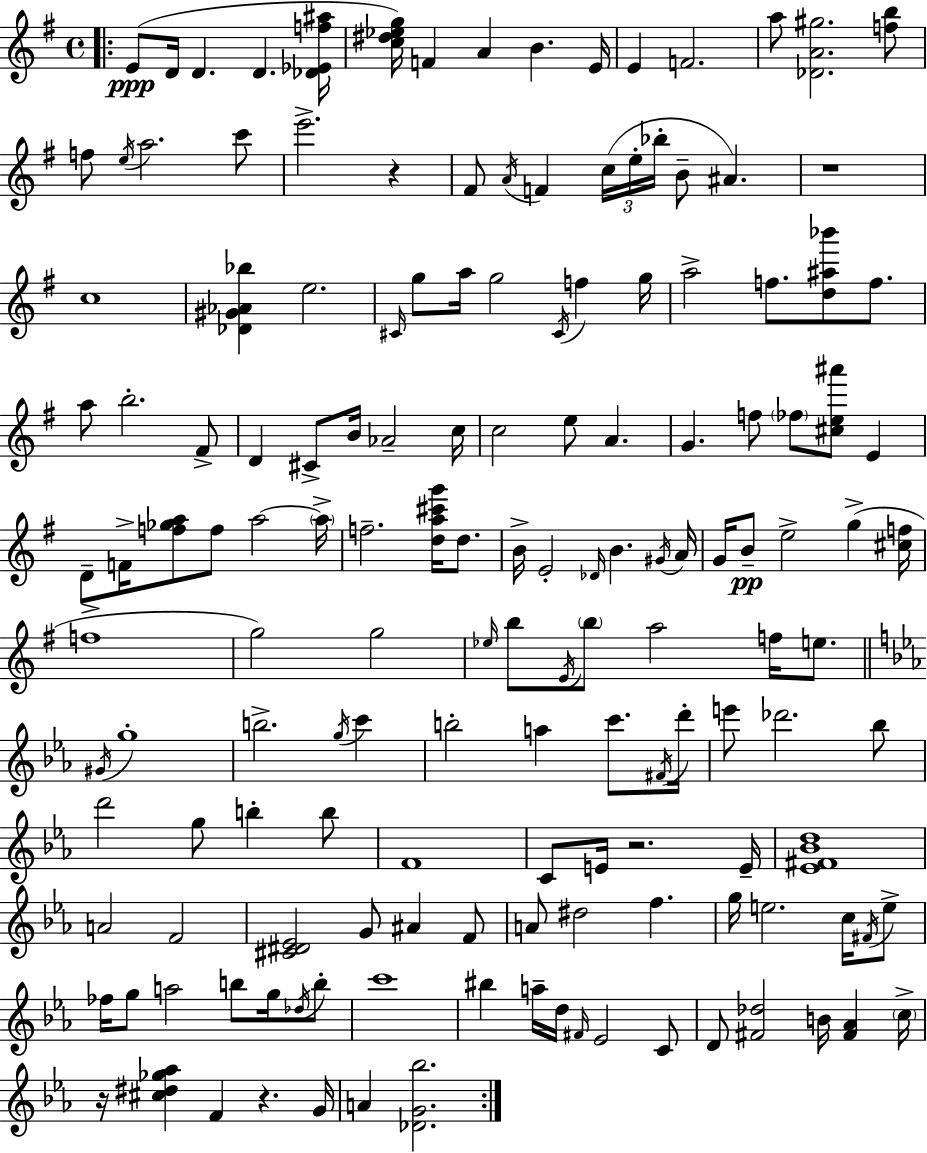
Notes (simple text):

E4/e D4/s D4/q. D4/q. [Db4,Eb4,F5,A#5]/s [C5,D#5,Eb5,G5]/s F4/q A4/q B4/q. E4/s E4/q F4/h. A5/e [Db4,A4,G#5]/h. [F5,B5]/e F5/e {E5/s} A5/h. C6/e E6/h. R/q F#4/e {A4/s} F4/q 3(C5/s E5/s Bb5/s) B4/e A#4/q. R/w C5/w [Db4,G#4,Ab4,Bb5]/q E5/h. {C#4/s} G5/e A5/s G5/h {C#4/s} F5/q G5/s A5/h F5/e. [D5,A#5,Bb6]/e F5/e. A5/e B5/h. F#4/e D4/q C#4/e B4/s Ab4/h C5/s C5/h E5/e A4/q. G4/q. F5/e Fb5/e [C#5,E5,A#6]/e E4/q D4/e F4/s [F5,Gb5,A5]/e F5/e A5/h A5/s F5/h. [D5,A5,C#6,G6]/s D5/e. B4/s E4/h {Db4/s} B4/q. {G#4/s} A4/s G4/s B4/e E5/h G5/q [C#5,F5]/s F5/w G5/h G5/h {Eb5/s} B5/e {E4/s} B5/e A5/h F5/s E5/e. {G#4/s} G5/w B5/h. {G5/s} C6/q B5/h A5/q C6/e. {F#4/s} D6/s E6/e Db6/h. Bb5/e D6/h G5/e B5/q B5/e F4/w C4/e E4/s R/h. E4/s [Eb4,F#4,Bb4,D5]/w A4/h F4/h [C#4,D#4,Eb4]/h G4/e A#4/q F4/e A4/e D#5/h F5/q. G5/s E5/h. C5/s {F#4/s} E5/e Fb5/s G5/e A5/h B5/e G5/s {Db5/s} B5/e C6/w B#5/q A5/s D5/s {F#4/s} Eb4/h C4/e D4/e [F#4,Db5]/h B4/s [F#4,Ab4]/q C5/s R/s [C#5,D#5,Gb5,Ab5]/q F4/q R/q. G4/s A4/q [Db4,G4,Bb5]/h.